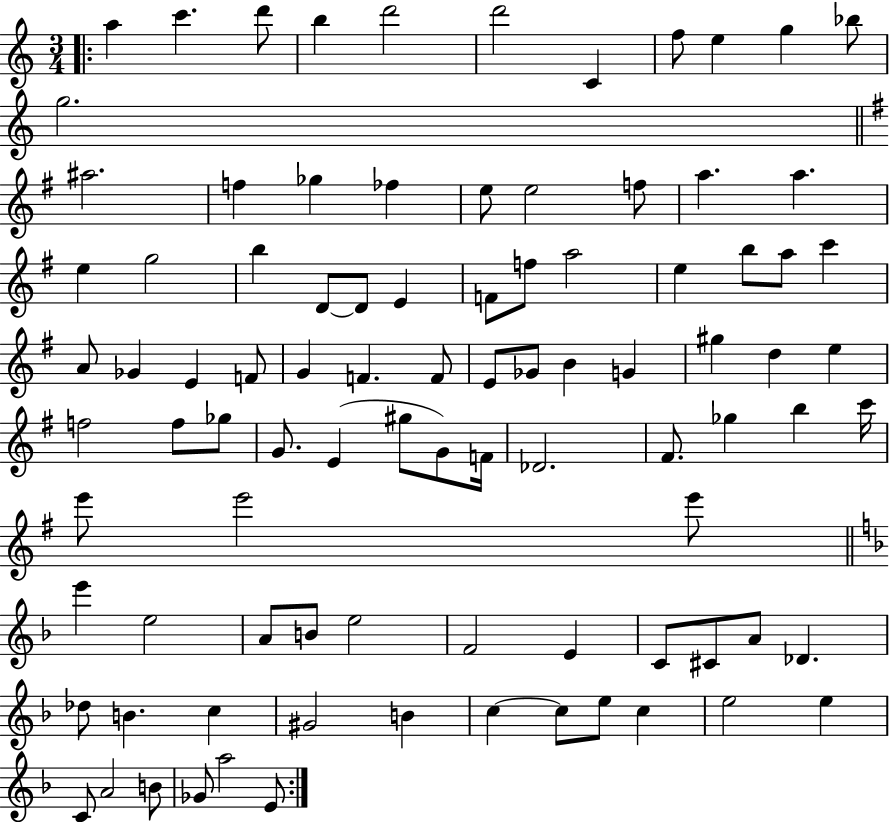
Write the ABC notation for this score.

X:1
T:
M:3/4
L:1/8
K:C
|: a2 c'3 d' | b2 d'4 | d'4 C2 | f e2 g2 _b |
g6 ||
K:Em
^a6 | =f2 _g2 _f2 | e e4 =f | a3 a3 |
e2 g4 | b2 D- D E2 | =F =f a4 | e2 b a c'2 |
A _G2 E2 =F | G2 =F3 =F | E _G B2 =G2 | ^g2 d2 e2 |
=f4 =f _g | G3/2 (E2 ^g =G) =F/2 | _D6 | F3/2 _g2 b2 c'/2 |
e' e'4 e' ||
K:F
e'2 e4 | A =B e4 | F4 E2 | C ^C A _D3 |
_d =B3 c2 | ^G4 =B2 | c2- c e c2 | e4 e2 |
C A4 =B | _G a4 E :|